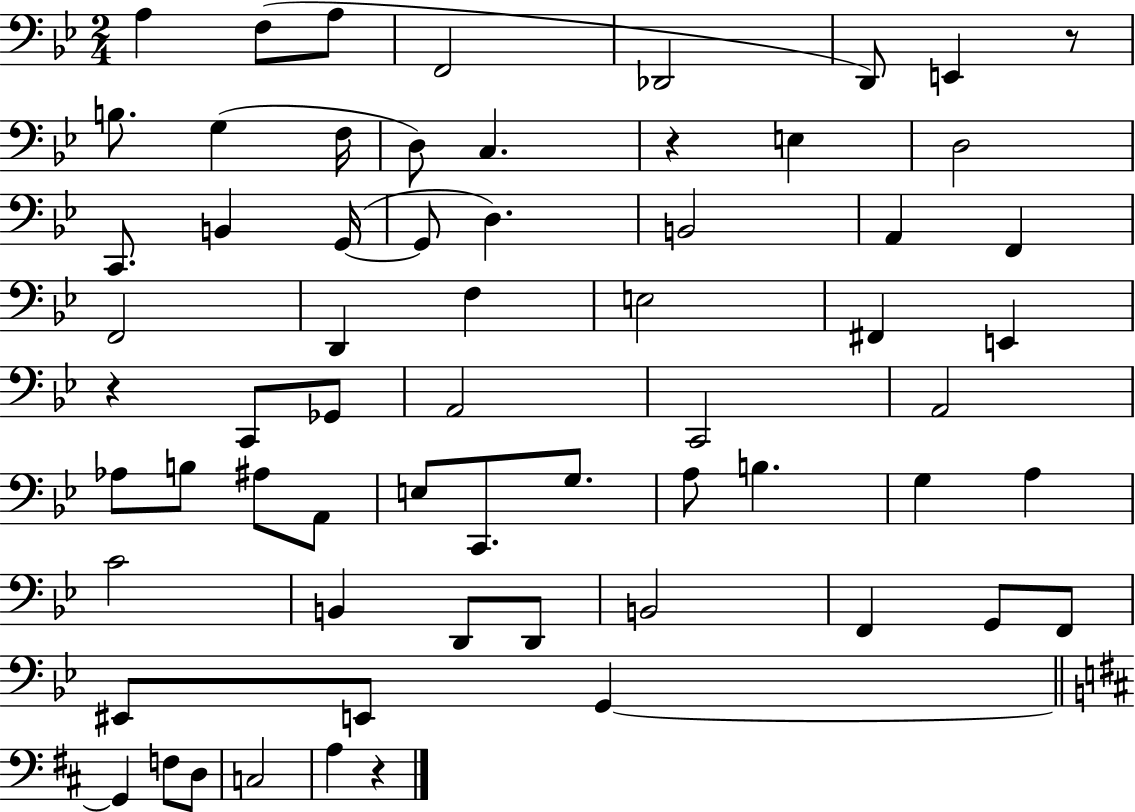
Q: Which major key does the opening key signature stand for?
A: Bb major